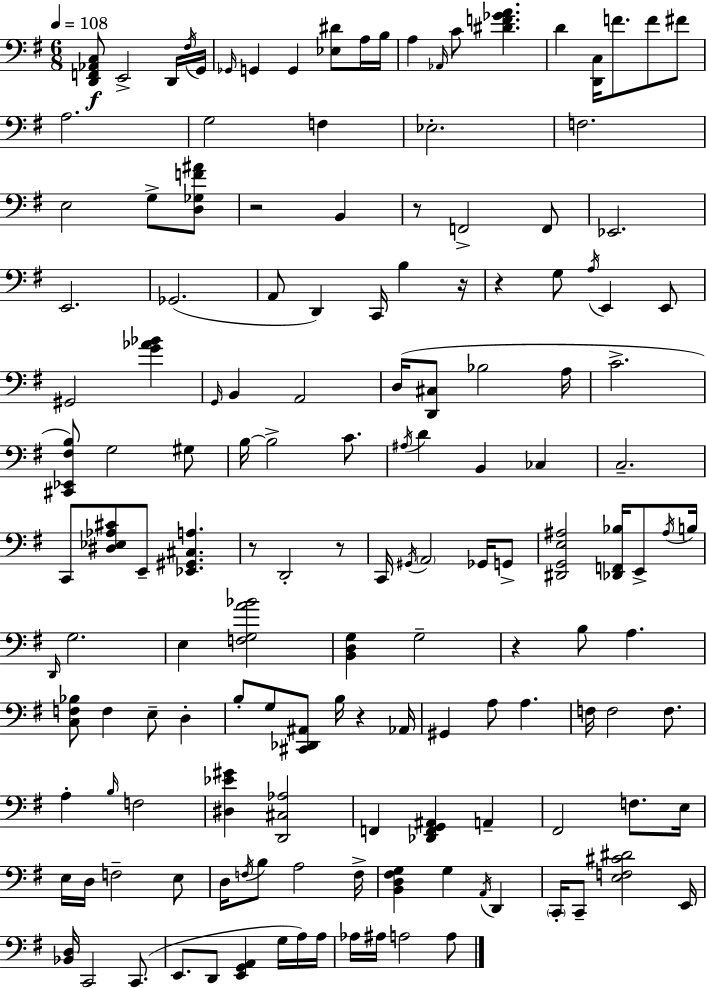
[D2,F2,Ab2,C3]/e E2/h D2/s {F#3/s} G2/s {Gb2/s} G2/q G2/q [Eb3,D#4]/e A3/s B3/s A3/q {Ab2/s} C4/e [D#4,F4,Gb4,A4]/q. D4/q [D2,C3]/s F4/e. F4/e F#4/e A3/h. G3/h F3/q Eb3/h. F3/h. E3/h G3/e [D3,Gb3,F4,A#4]/e R/h B2/q R/e F2/h F2/e Eb2/h. E2/h. Gb2/h. A2/e D2/q C2/s B3/q R/s R/q G3/e {A3/s} E2/q E2/e G#2/h [G4,Ab4,Bb4]/q {G2/s} B2/q A2/h D3/s [D2,C#3]/e Bb3/h A3/s C4/h. [C#2,Eb2,F#3,B3]/e G3/h G#3/e B3/s B3/h C4/e. {A#3/s} D4/q B2/q Cb3/q C3/h. C2/e [D#3,Eb3,Ab3,C#4]/e E2/e [Eb2,G#2,C#3,A3]/q. R/e D2/h R/e C2/s {G#2/s} A2/h Gb2/s G2/e [D#2,G2,E3,A#3]/h [Db2,F2,Bb3]/s E2/e {A#3/s} B3/s {D2/s} G3/h. E3/q [F3,G3,A4,Bb4]/h [B2,D3,G3]/q G3/h R/q B3/e A3/q. [C3,F3,Bb3]/e F3/q E3/e D3/q B3/e G3/e [C#2,Db2,A#2]/e B3/s R/q Ab2/s G#2/q A3/e A3/q. F3/s F3/h F3/e. A3/q {B3/s} F3/h [D#3,Eb4,G#4]/q [D2,C#3,Ab3]/h F2/q [Db2,F2,G2,A#2]/q A2/q F#2/h F3/e. E3/s E3/s D3/s F3/h E3/e D3/s {F3/s} B3/e A3/h F3/s [B2,D3,F#3,G3]/q G3/q {A2/s} D2/q C2/s C2/e [E3,F3,C#4,D#4]/h E2/s [Bb2,D3]/s C2/h C2/e. E2/e. D2/e [E2,G2,A2]/q G3/s A3/s A3/s Ab3/s A#3/s A3/h A3/e